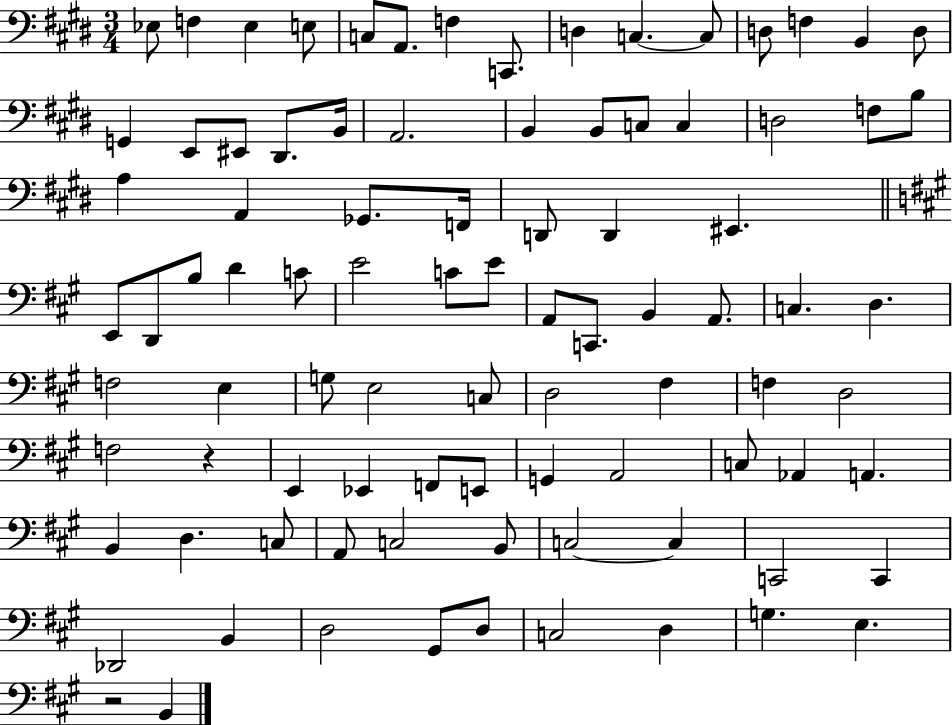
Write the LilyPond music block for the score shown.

{
  \clef bass
  \numericTimeSignature
  \time 3/4
  \key e \major
  ees8 f4 ees4 e8 | c8 a,8. f4 c,8. | d4 c4.~ c8 | d8 f4 b,4 d8 | \break g,4 e,8 eis,8 dis,8. b,16 | a,2. | b,4 b,8 c8 c4 | d2 f8 b8 | \break a4 a,4 ges,8. f,16 | d,8 d,4 eis,4. | \bar "||" \break \key a \major e,8 d,8 b8 d'4 c'8 | e'2 c'8 e'8 | a,8 c,8. b,4 a,8. | c4. d4. | \break f2 e4 | g8 e2 c8 | d2 fis4 | f4 d2 | \break f2 r4 | e,4 ees,4 f,8 e,8 | g,4 a,2 | c8 aes,4 a,4. | \break b,4 d4. c8 | a,8 c2 b,8 | c2~ c4 | c,2 c,4 | \break des,2 b,4 | d2 gis,8 d8 | c2 d4 | g4. e4. | \break r2 b,4 | \bar "|."
}